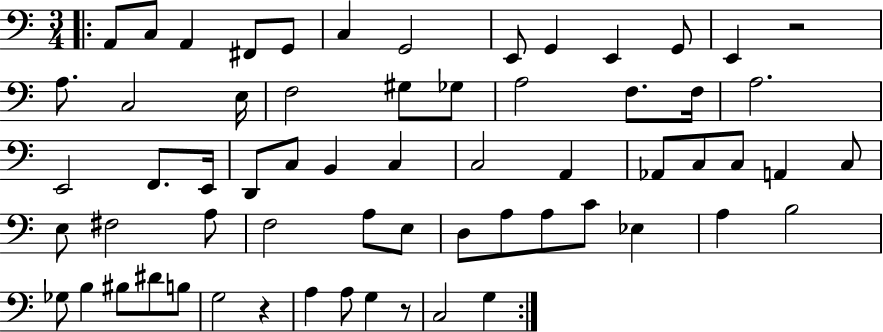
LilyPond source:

{
  \clef bass
  \numericTimeSignature
  \time 3/4
  \key c \major
  \repeat volta 2 { \bar ".|:" a,8 c8 a,4 fis,8 g,8 | c4 g,2 | e,8 g,4 e,4 g,8 | e,4 r2 | \break a8. c2 e16 | f2 gis8 ges8 | a2 f8. f16 | a2. | \break e,2 f,8. e,16 | d,8 c8 b,4 c4 | c2 a,4 | aes,8 c8 c8 a,4 c8 | \break e8 fis2 a8 | f2 a8 e8 | d8 a8 a8 c'8 ees4 | a4 b2 | \break ges8 b4 bis8 dis'8 b8 | g2 r4 | a4 a8 g4 r8 | c2 g4 | \break }
}